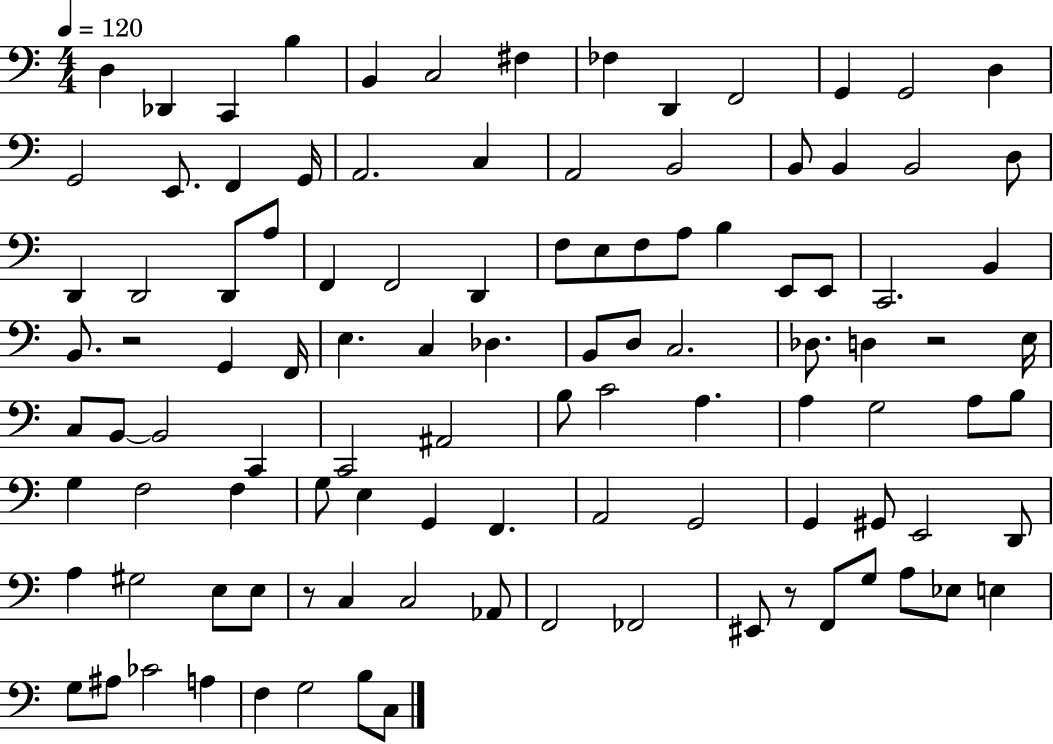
X:1
T:
M:4/4
L:1/8
Q:1/4=120
K:C clef=bass
D,2 _D,,2 C,,2 B,2 | B,,2 C,4 ^F,2 | _F,2 D,,2 =F,,4 | G,,2 G,,4 D,2 |
G,,4 E,,3/2 F,,2 G,,/2 | A,,6 C,2 | A,,4 B,,4 | B,, B,,2 B,,4 D, |
D,,2 D,,4 D,, A, | F,,2 F,,4 D,,2 | F, E, F, A, B,2 E,, E,, | C,,6 B,,2 |
B,,3/2 z4 G,,2 F,,/2 | E,3 C,2 _D,3 | B,, D, C,6 | _D,3/2 =D,2 z4 E,/2 |
C, B,,- B,,4 C,,2 | C,,4 ^A,,4 | B, C4 A,3 | A,2 G,4 A, B, |
G,2 F,4 F,2 | G, E,2 G,,2 F,,3 | A,,4 G,,4 | G,,2 ^G,, E,,4 D,, |
A,2 ^G,4 E, E, | z C,2 C,4 _A,, | F,,4 _F,,4 | ^E,, z F,, G, A, _E, =E,2 |
G, ^A, _C4 =A,2 | F,2 G,4 B, C, |]